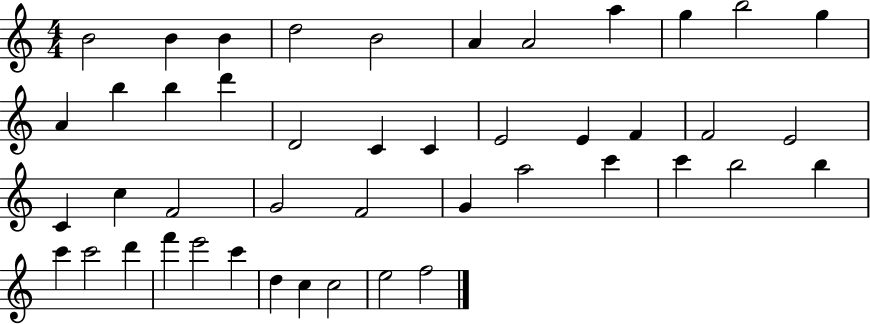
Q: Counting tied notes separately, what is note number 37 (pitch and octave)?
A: D6